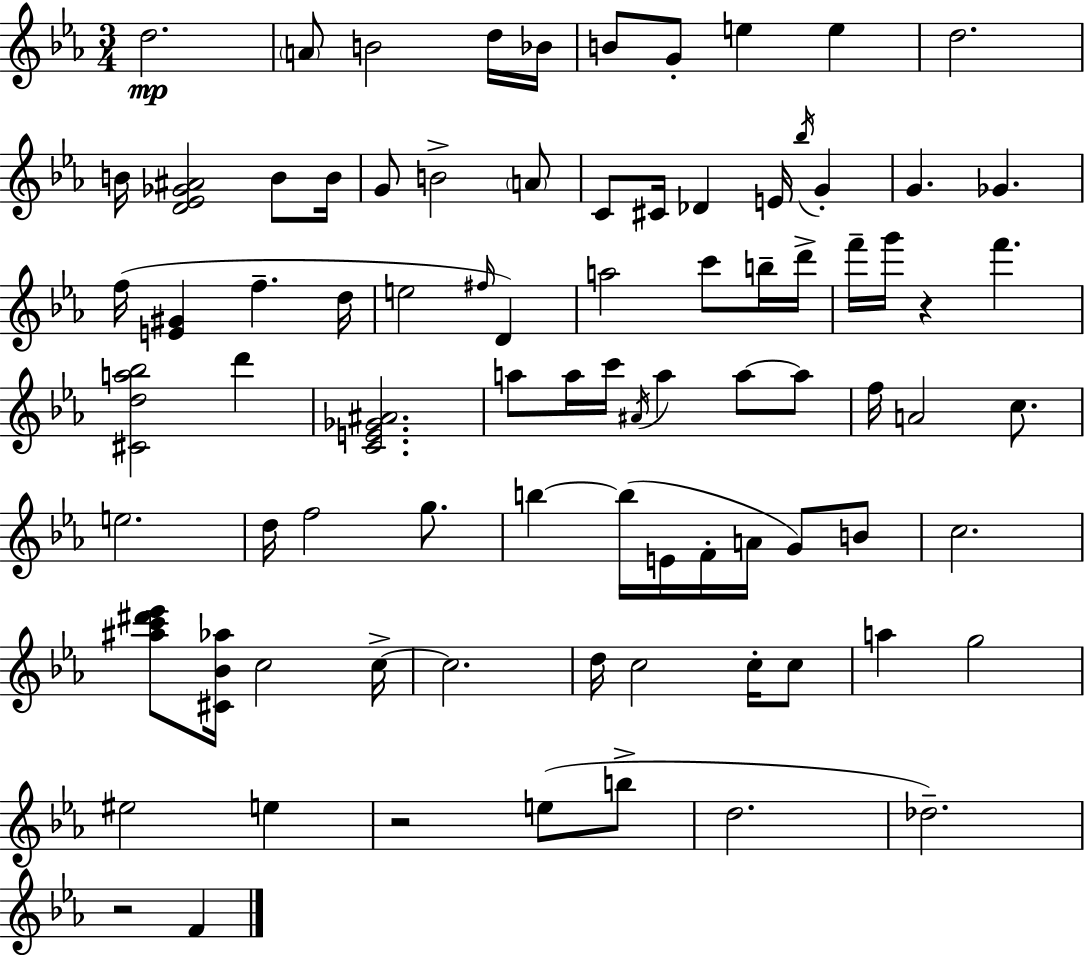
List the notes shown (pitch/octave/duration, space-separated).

D5/h. A4/e B4/h D5/s Bb4/s B4/e G4/e E5/q E5/q D5/h. B4/s [D4,Eb4,Gb4,A#4]/h B4/e B4/s G4/e B4/h A4/e C4/e C#4/s Db4/q E4/s {Bb5/s} G4/q G4/q. Gb4/q. F5/s [E4,G#4]/q F5/q. D5/s E5/h {F#5/s} D4/q A5/h C6/e B5/s D6/s F6/s G6/s R/q F6/q. [C#4,D5,A5,Bb5]/h D6/q [C4,E4,Gb4,A#4]/h. A5/e A5/s C6/s {A#4/s} A5/q A5/e A5/e F5/s A4/h C5/e. E5/h. D5/s F5/h G5/e. B5/q B5/s E4/s F4/s A4/s G4/e B4/e C5/h. [A#5,C6,D#6,Eb6]/e [C#4,Bb4,Ab5]/s C5/h C5/s C5/h. D5/s C5/h C5/s C5/e A5/q G5/h E#5/h E5/q R/h E5/e B5/e D5/h. Db5/h. R/h F4/q